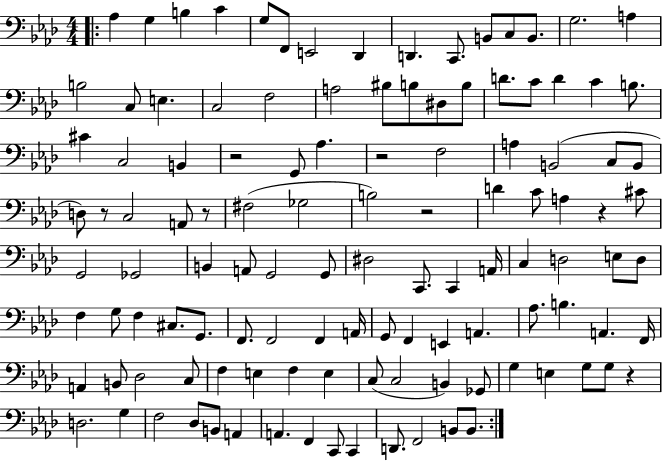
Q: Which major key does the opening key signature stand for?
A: Ab major